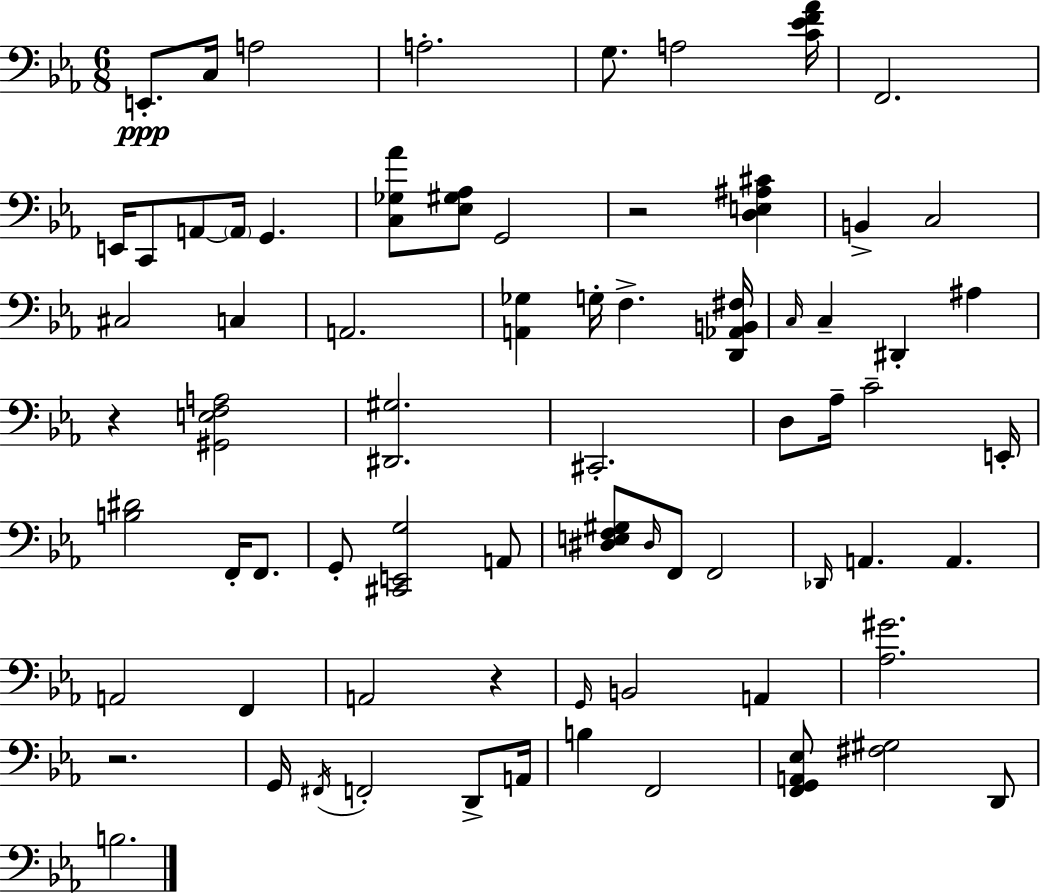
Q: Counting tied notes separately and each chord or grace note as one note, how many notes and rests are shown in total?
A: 72